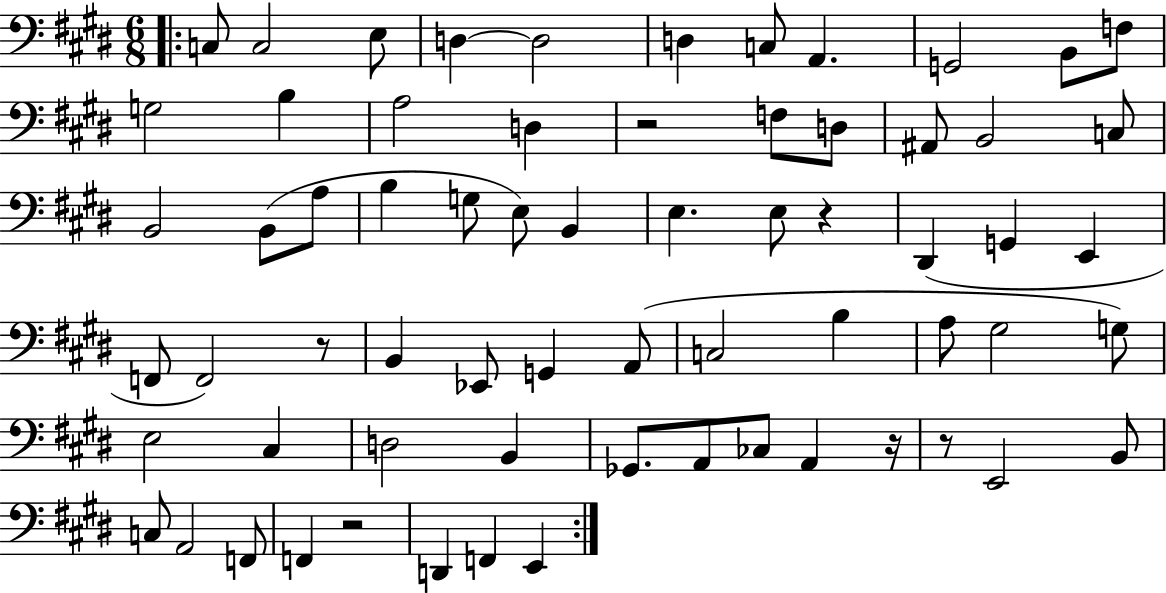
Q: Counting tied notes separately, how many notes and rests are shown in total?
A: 66